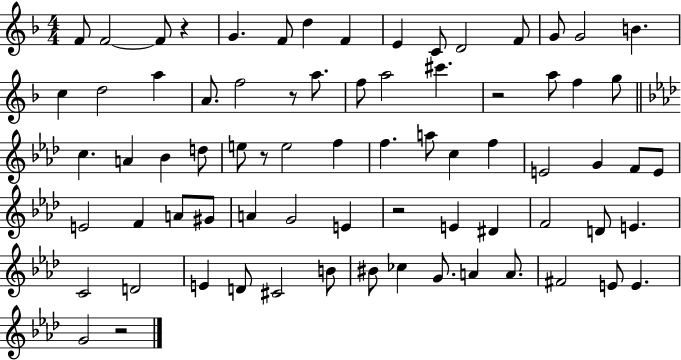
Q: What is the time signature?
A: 4/4